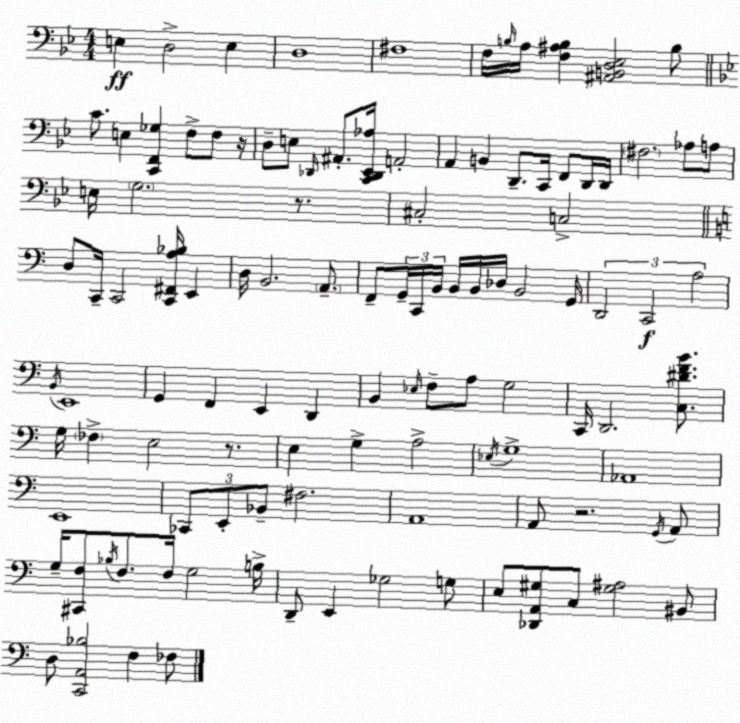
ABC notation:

X:1
T:
M:4/4
L:1/8
K:Gm clef=bass
!ff!=E,2 !accent!D,4 =E,2 | D,8 | ^F,8 | F,/2 {=B,/2} A,/2 [F,^A,=B,]2 [^A,,=B,,D,E,]4 =B, ||
K:Bb clef=bass
C3/2 =E,2 [C,,F,,_G,]2 !accent!F, F, z/2 | !tenuto!D, =E, {_D,,/2} .^A,,3/2 [C,,_D,,_E,,_A,]/2 .=A,,4 | A,,2 =B,,2 !tenuto!D,,3/2 C,,/2 F,, D,,/2 D,,/2 | ^F,6 _A, =A, |
=E,/2 G,6 z3/2 | .^C,4 !accent!=C,4 ||
K:C clef=bass
D, !tenuto!C,,/2 C,,4 [C,,^F,,A,_B,]/2 E,,2 | D,/2 B,,6 !tenuto!A,,3/2 | !tenuto!F,, (3!tenuto!G,,/2 C,,/2 B,,/2 B,,/2 B,,/2 _D,/2 B,,4 G,,/2 | (3D,,4 !f!C,,4 A,4 |
{/B,,/2} E,,8 | G,,2 F,,2 E,,2 D,,2 | B,,2 {_E,/2} !tenuto!F, A, G,4 | C,,/2 D,,6 [C,^DFB]3/2 |
G,/2 !accent!_F,2 E,4 z3/2 | E,2 !accent!G,2 !accent!A,4 | {/_E,/2} !accent!G,8 | _A,,8 |
E,,8 | (3_C,, .E,, !tenuto!_B,, ^F,6 | A,,8 | A,, z6 {/G,,/2} A,, |
!tenuto!G,/2 [^C,,F,] {/_B,/2} F,3/2 F,/2 G,4 !accent!=B,/2 | !tenuto!D,, E,,2 _G,4 =G, | E, [_D,,A,,^G,] C, [^G,^A,]4 ^B,, | D, [C,,A,,_B,]4 F,2 _F, |]